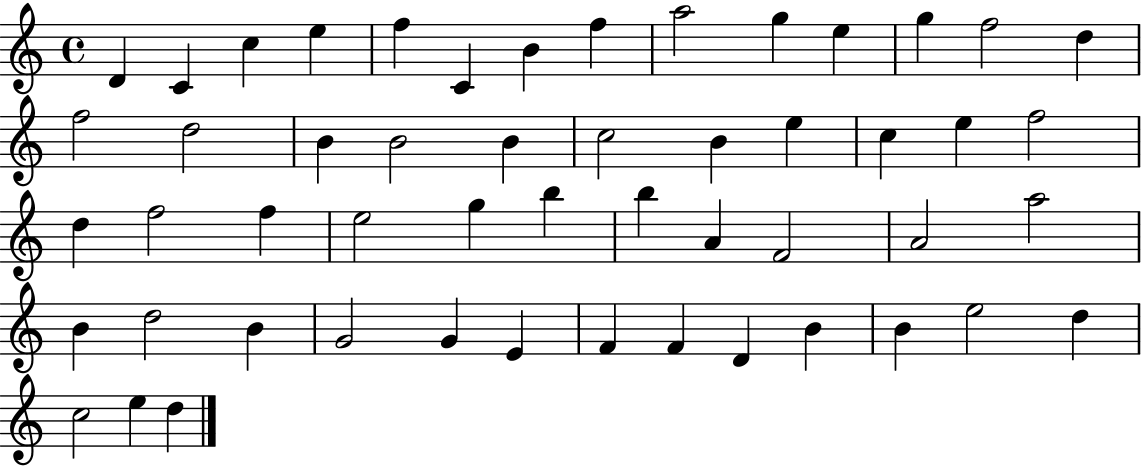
{
  \clef treble
  \time 4/4
  \defaultTimeSignature
  \key c \major
  d'4 c'4 c''4 e''4 | f''4 c'4 b'4 f''4 | a''2 g''4 e''4 | g''4 f''2 d''4 | \break f''2 d''2 | b'4 b'2 b'4 | c''2 b'4 e''4 | c''4 e''4 f''2 | \break d''4 f''2 f''4 | e''2 g''4 b''4 | b''4 a'4 f'2 | a'2 a''2 | \break b'4 d''2 b'4 | g'2 g'4 e'4 | f'4 f'4 d'4 b'4 | b'4 e''2 d''4 | \break c''2 e''4 d''4 | \bar "|."
}